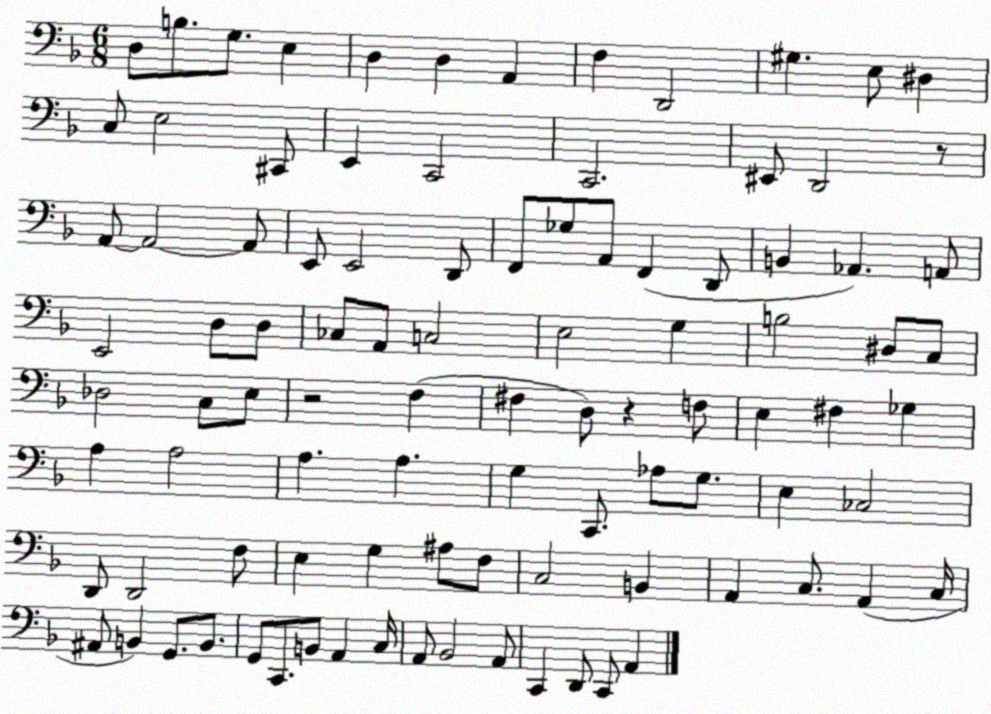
X:1
T:
M:6/8
L:1/8
K:F clef=bass
D, =B,3/2 G,3/2 E,2 | D,2 D,2 A,,2 | F,2 D,,4 | ^G,3 E, ^D,2 |
C, E,4 ^C,, | E,,2 C,,4 | C,,6 | ^E,, D,,4 z |
A,,- A,,4- A,, | E,, E,,4 D,, | F,, _G, A,, (F,,2 D,, | =B,,2 _A,,3) =A,, |
E,,4 D, D, | _C, A,, =C,4 | E,4 G,2 | =B,4 ^D, C, |
_D,4 C, E, | z4 (F,2 | ^F,2 D,) z2 =F, | E,2 ^F,2 _G,2 |
A,2 A,4 | A,3 A,3 | G,2 C,,3/2 _A, G,3/2 | E,2 _C,4 |
D,, D,,4 F, | E,2 G,2 ^A, F, | C,4 =B,,2 | A,,2 C,3/2 (A,,2 C,/2 |
^A,, =B,,2) G,,3/2 =B,,3/2 | G,, C,,3/2 =B,, A,,2 C,/2 | A,, B,,4 A,, | C,,2 D,, C,, A,,2 |]